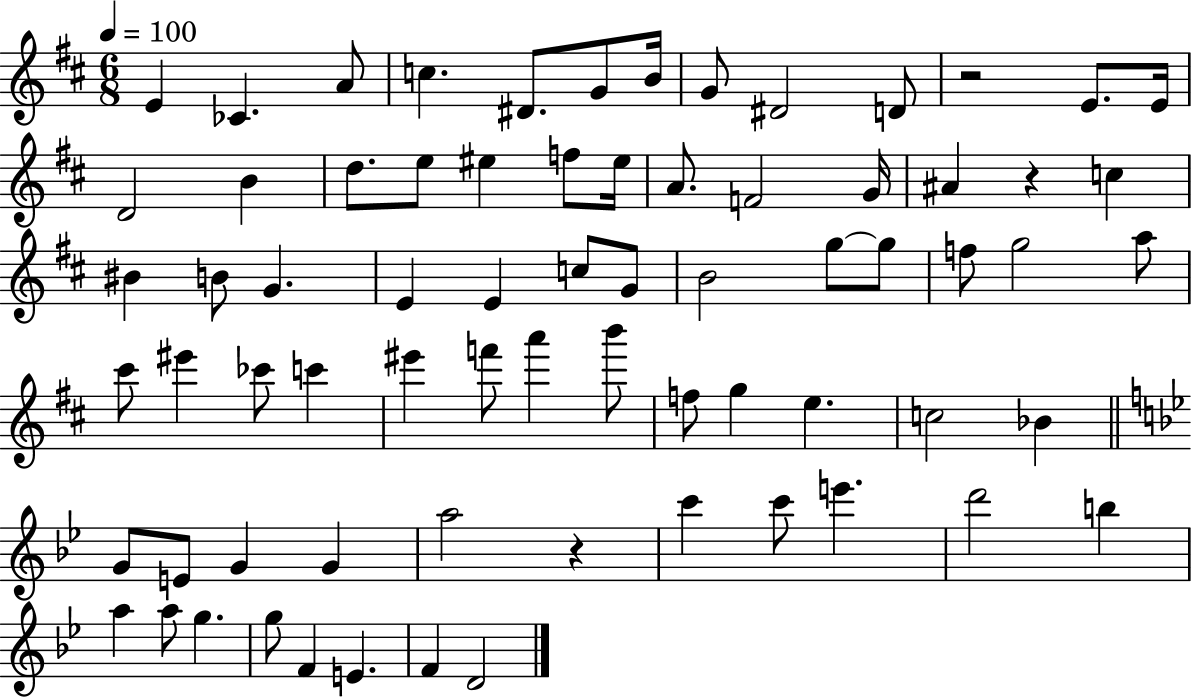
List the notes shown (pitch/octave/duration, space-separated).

E4/q Cb4/q. A4/e C5/q. D#4/e. G4/e B4/s G4/e D#4/h D4/e R/h E4/e. E4/s D4/h B4/q D5/e. E5/e E#5/q F5/e E#5/s A4/e. F4/h G4/s A#4/q R/q C5/q B#4/q B4/e G4/q. E4/q E4/q C5/e G4/e B4/h G5/e G5/e F5/e G5/h A5/e C#6/e E#6/q Cb6/e C6/q E#6/q F6/e A6/q B6/e F5/e G5/q E5/q. C5/h Bb4/q G4/e E4/e G4/q G4/q A5/h R/q C6/q C6/e E6/q. D6/h B5/q A5/q A5/e G5/q. G5/e F4/q E4/q. F4/q D4/h